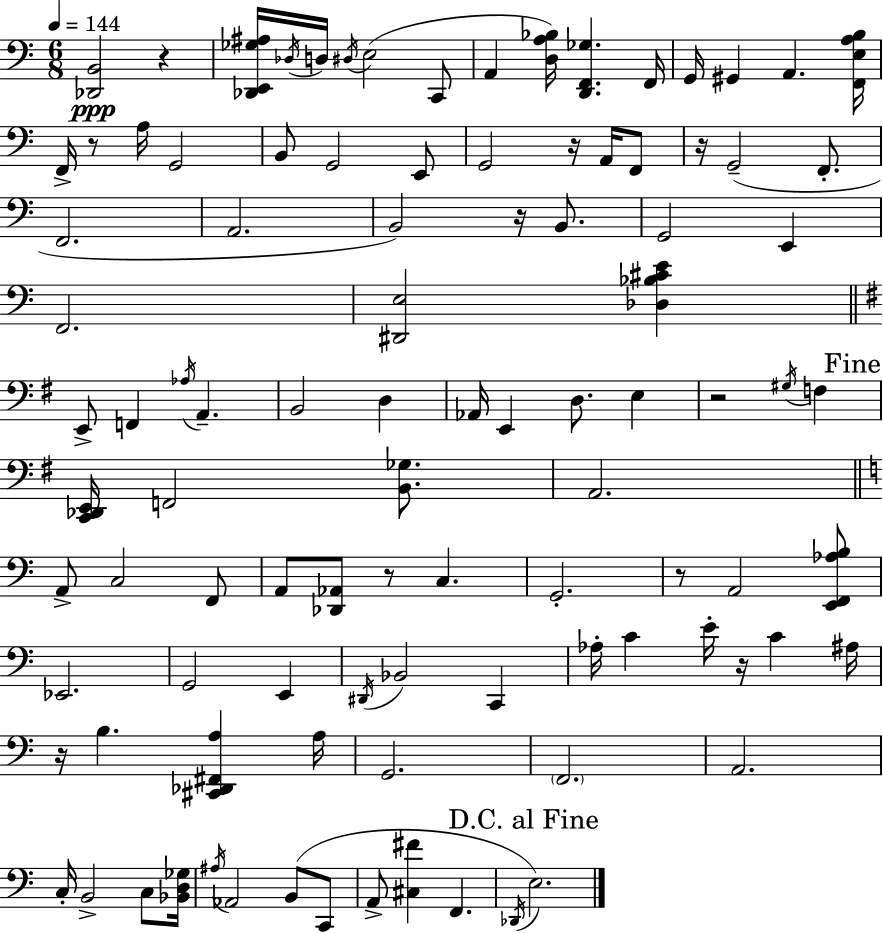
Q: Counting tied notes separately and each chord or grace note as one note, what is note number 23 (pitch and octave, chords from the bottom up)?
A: A2